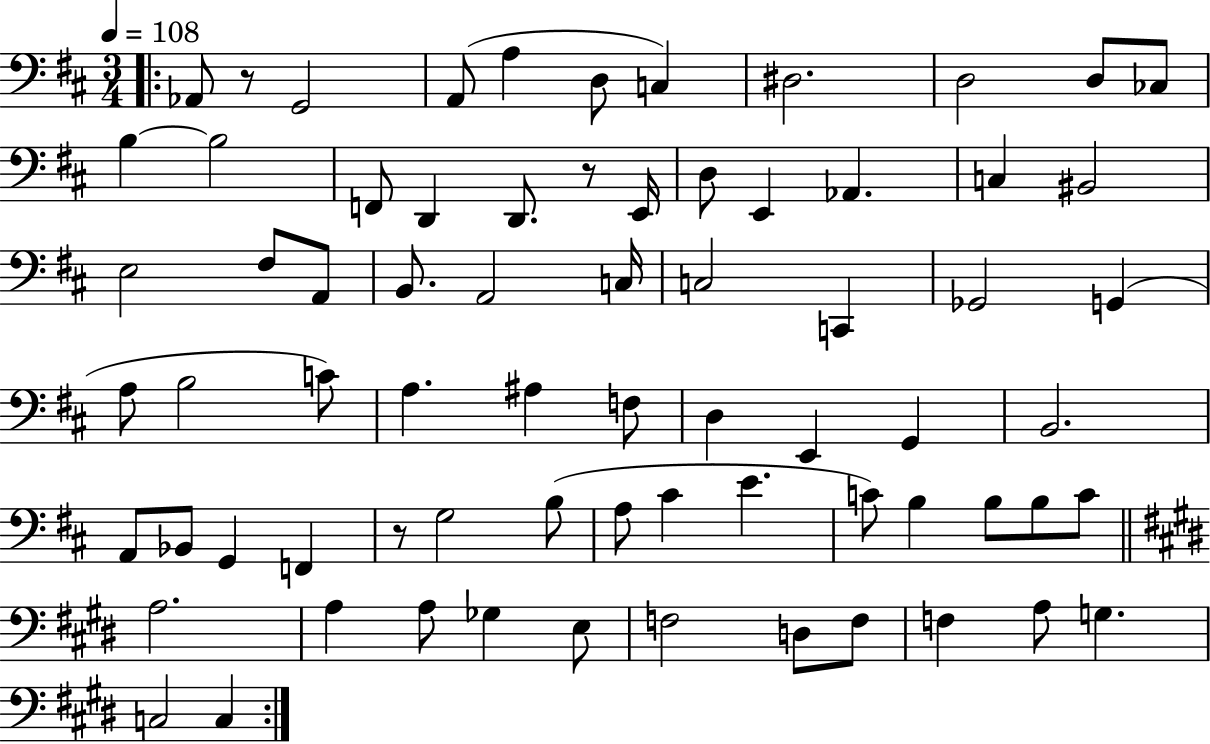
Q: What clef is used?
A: bass